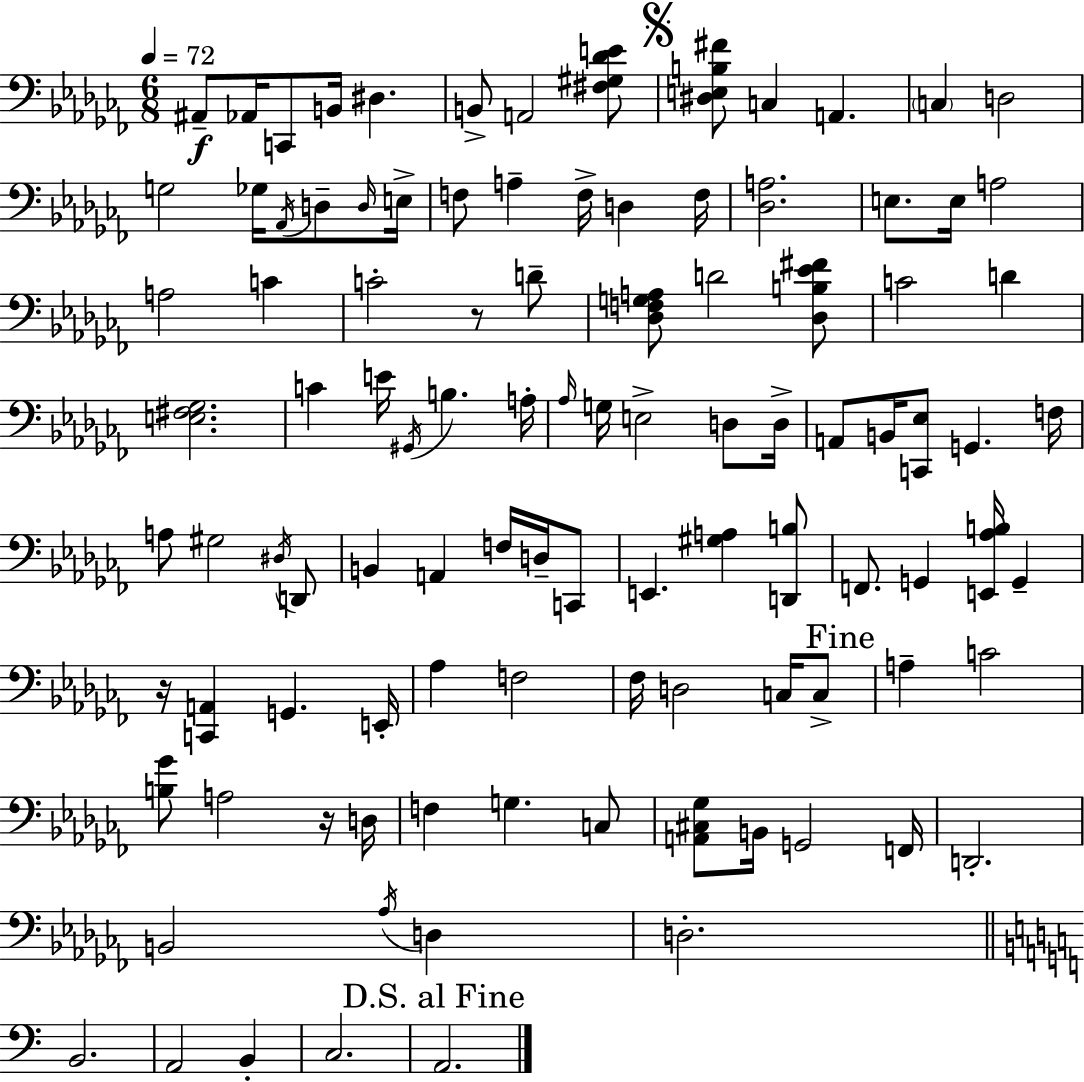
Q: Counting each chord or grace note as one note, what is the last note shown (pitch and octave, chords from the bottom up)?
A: A2